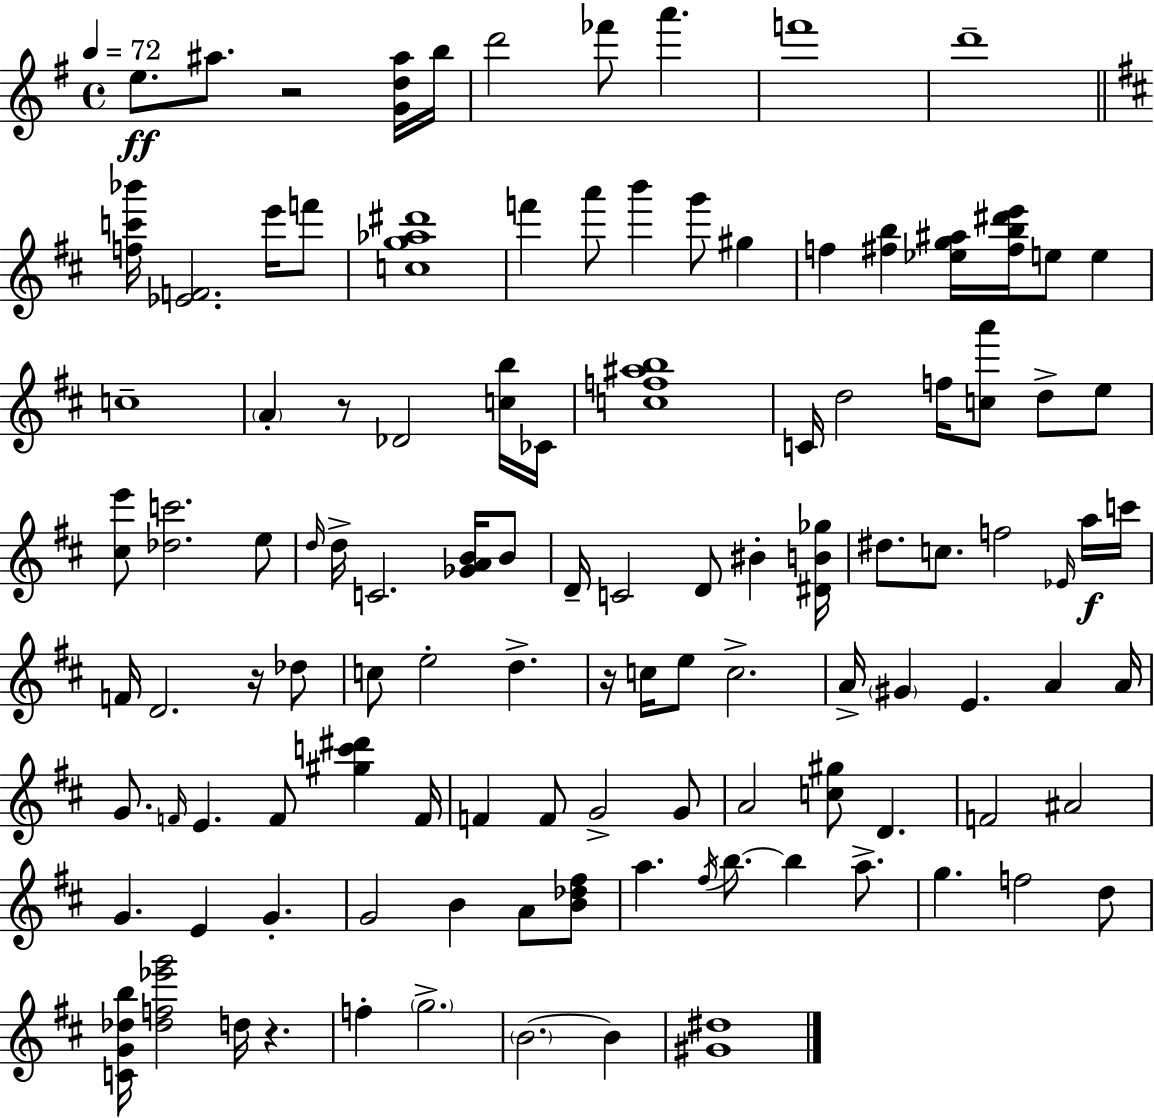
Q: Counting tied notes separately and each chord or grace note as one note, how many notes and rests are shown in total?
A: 113